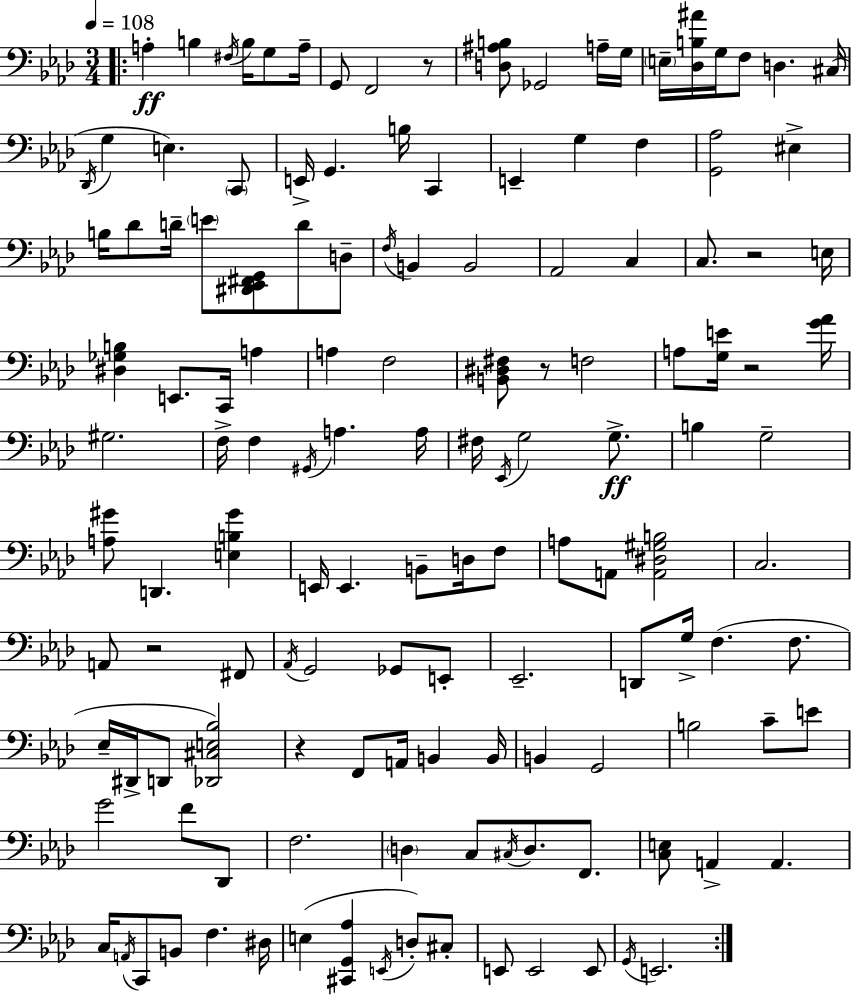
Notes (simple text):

A3/q B3/q {F#3/s} B3/s G3/e A3/s G2/e F2/h R/e [D3,A#3,B3]/e Gb2/h A3/s G3/s E3/s [Db3,B3,A#4]/s G3/s F3/e D3/q. C#3/s {Db2/s} G3/q E3/q. C2/e E2/s G2/q. B3/s C2/q E2/q G3/q F3/q [G2,Ab3]/h E#3/q B3/s Db4/e D4/s E4/e [D#2,Eb2,F#2,G2]/e D4/e D3/e {F3/s} B2/q B2/h Ab2/h C3/q C3/e. R/h E3/s [D#3,Gb3,B3]/q E2/e. C2/s A3/q A3/q F3/h [B2,D#3,F#3]/e R/e F3/h A3/e [G3,E4]/s R/h [G4,Ab4]/s G#3/h. F3/s F3/q {G#2/s} A3/q. A3/s F#3/s {Eb2/s} G3/h G3/e. B3/q G3/h [A3,G#4]/e D2/q. [E3,B3,G#4]/q E2/s E2/q. B2/e D3/s F3/e A3/e A2/e [A2,D#3,G#3,B3]/h C3/h. A2/e R/h F#2/e {Ab2/s} G2/h Gb2/e E2/e Eb2/h. D2/e G3/s F3/q. F3/e. Eb3/s D#2/s D2/e [Db2,C#3,E3,Bb3]/h R/q F2/e A2/s B2/q B2/s B2/q G2/h B3/h C4/e E4/e G4/h F4/e Db2/e F3/h. D3/q C3/e {C#3/s} D3/e. F2/e. [C3,E3]/e A2/q A2/q. C3/s {A2/s} C2/e B2/e F3/q. D#3/s E3/q [C#2,G2,Ab3]/q {E2/s} D3/e C#3/e E2/e E2/h E2/e {G2/s} E2/h.